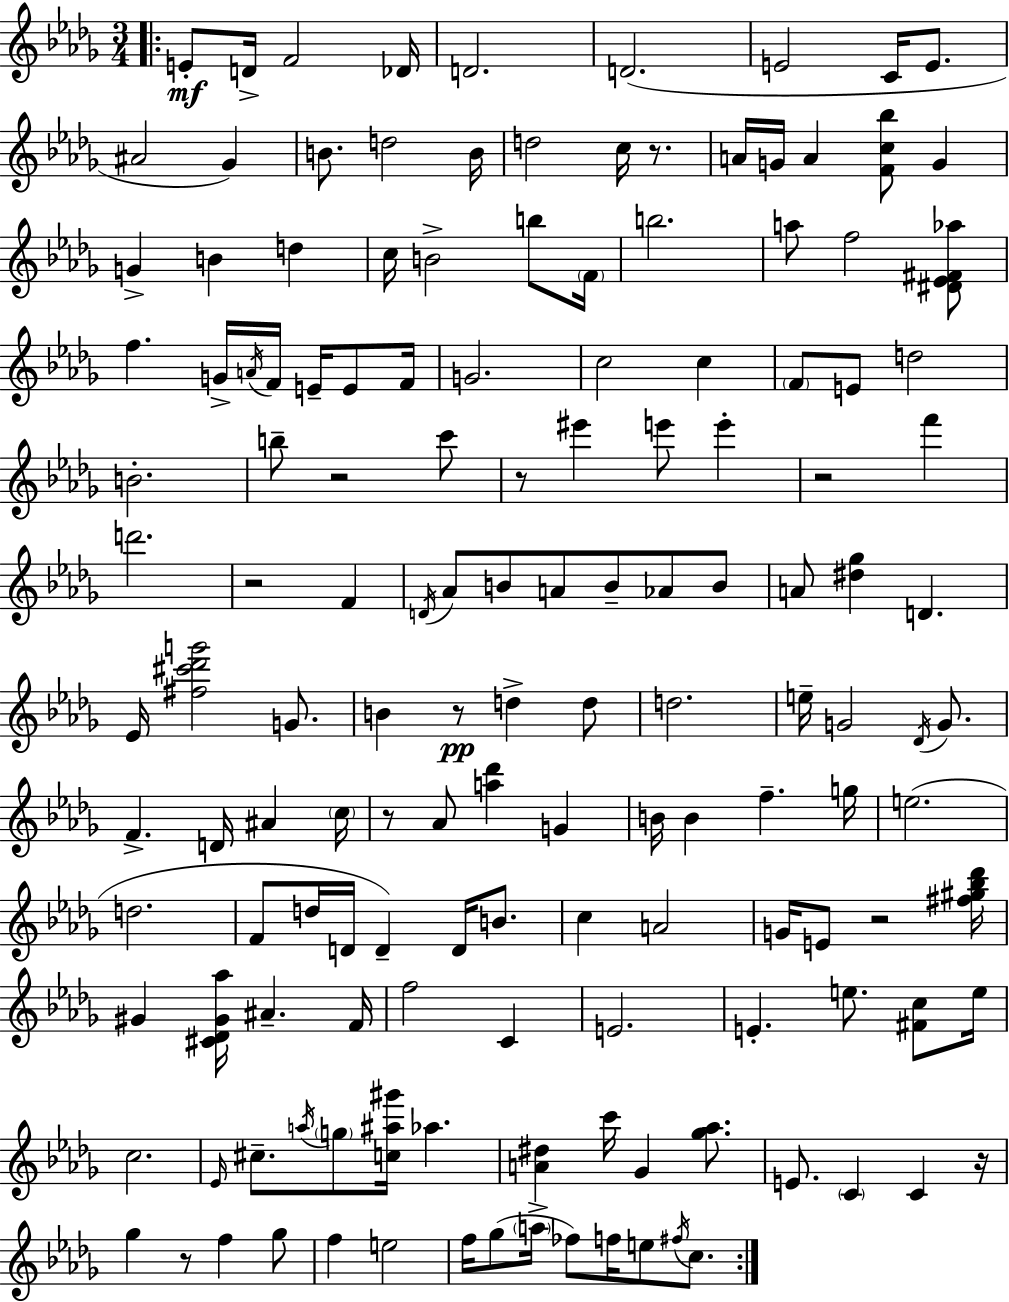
E4/e D4/s F4/h Db4/s D4/h. D4/h. E4/h C4/s E4/e. A#4/h Gb4/q B4/e. D5/h B4/s D5/h C5/s R/e. A4/s G4/s A4/q [F4,C5,Bb5]/e G4/q G4/q B4/q D5/q C5/s B4/h B5/e F4/s B5/h. A5/e F5/h [D#4,Eb4,F#4,Ab5]/e F5/q. G4/s {A4/s} F4/s E4/s E4/e F4/s G4/h. C5/h C5/q F4/e E4/e D5/h B4/h. B5/e R/h C6/e R/e E#6/q E6/e E6/q R/h F6/q D6/h. R/h F4/q {D4/s} Ab4/e B4/e A4/e B4/e Ab4/e B4/e A4/e [D#5,Gb5]/q D4/q. Eb4/s [F#5,C#6,Db6,G6]/h G4/e. B4/q R/e D5/q D5/e D5/h. E5/s G4/h {Db4/s} G4/e. F4/q. D4/s A#4/q C5/s R/e Ab4/e [A5,Db6]/q G4/q B4/s B4/q F5/q. G5/s E5/h. D5/h. F4/e D5/s D4/s D4/q D4/s B4/e. C5/q A4/h G4/s E4/e R/h [F#5,G#5,Bb5,Db6]/s G#4/q [C#4,Db4,G#4,Ab5]/s A#4/q. F4/s F5/h C4/q E4/h. E4/q. E5/e. [F#4,C5]/e E5/s C5/h. {Eb4/s} C#5/e. {A5/s} G5/e [C5,A#5,G#6]/s Ab5/q. [A4,D#5]/q C6/s Gb4/q [Gb5,Ab5]/e. E4/e. C4/q C4/q R/s Gb5/q R/e F5/q Gb5/e F5/q E5/h F5/s Gb5/e A5/s Fb5/e F5/s E5/e {F#5/s} C5/e.